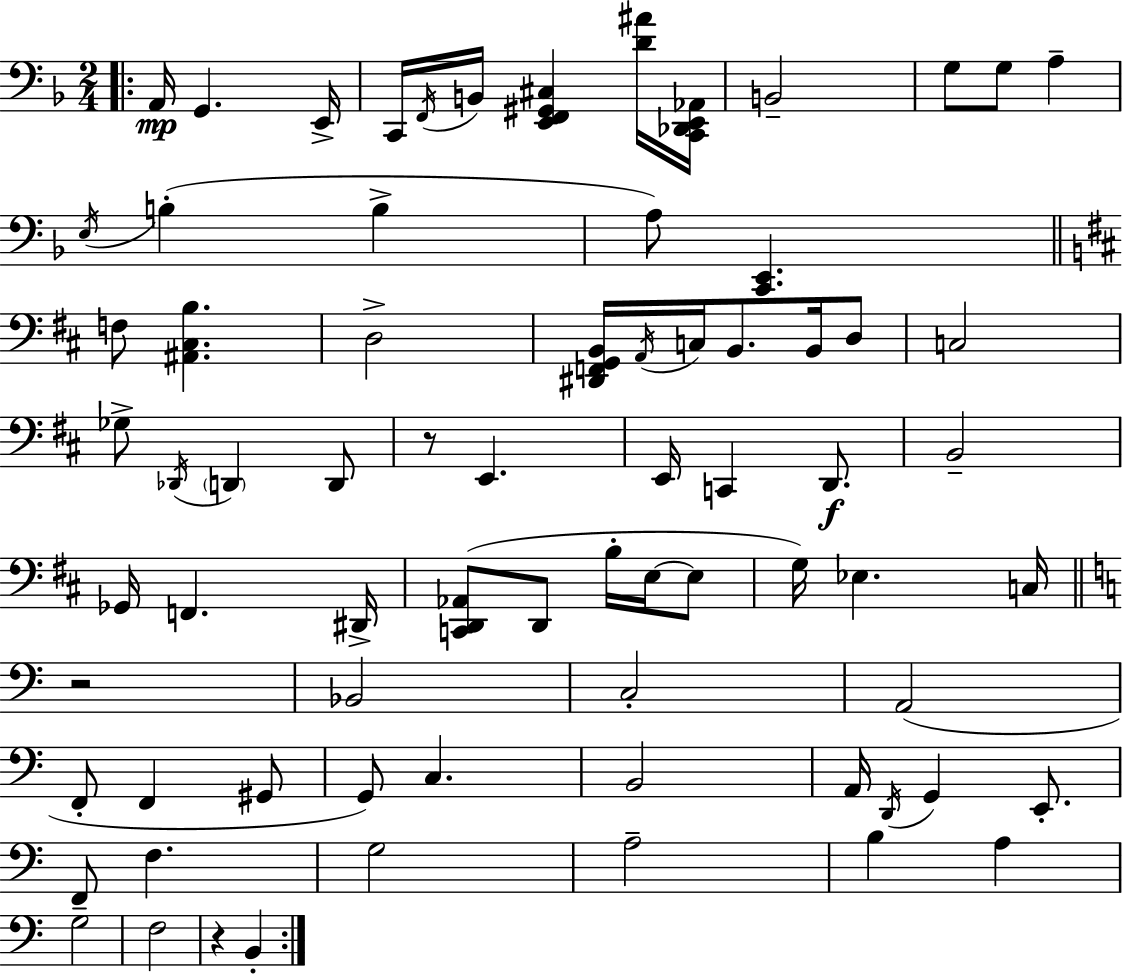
{
  \clef bass
  \numericTimeSignature
  \time 2/4
  \key d \minor
  \repeat volta 2 { \bar ".|:" a,16\mp g,4. e,16-> | c,16 \acciaccatura { f,16 } b,16 <e, f, gis, cis>4 <d' ais'>16 <c, des, e, aes,>16 | b,2-- | g8 g8 a4-- | \break \acciaccatura { e16 } b4-.( b4-> | a8) <c, e,>4. | \bar "||" \break \key b \minor f8 <ais, cis b>4. | d2-> | <dis, f, g, b,>16 \acciaccatura { a,16 } c16 b,8. b,16 d8 | c2 | \break ges8-> \acciaccatura { des,16 } \parenthesize d,4 d,8 | r8 e,4. | e,16 c,4 d,8.\f | b,2-- | \break ges,16 f,4. dis,16-> | <c, d, aes,>8( d,8 b16-. e16~ e8 | g16) ees4. c16 | \bar "||" \break \key c \major r2 | bes,2 | c2-. | a,2( | \break f,8-. f,4 gis,8 | g,8) c4. | b,2 | a,16 \acciaccatura { d,16 } g,4 e,8.-. | \break f,8-- f4. | g2 | a2-- | b4 a4 | \break g2 | f2 | r4 b,4-. | }
}